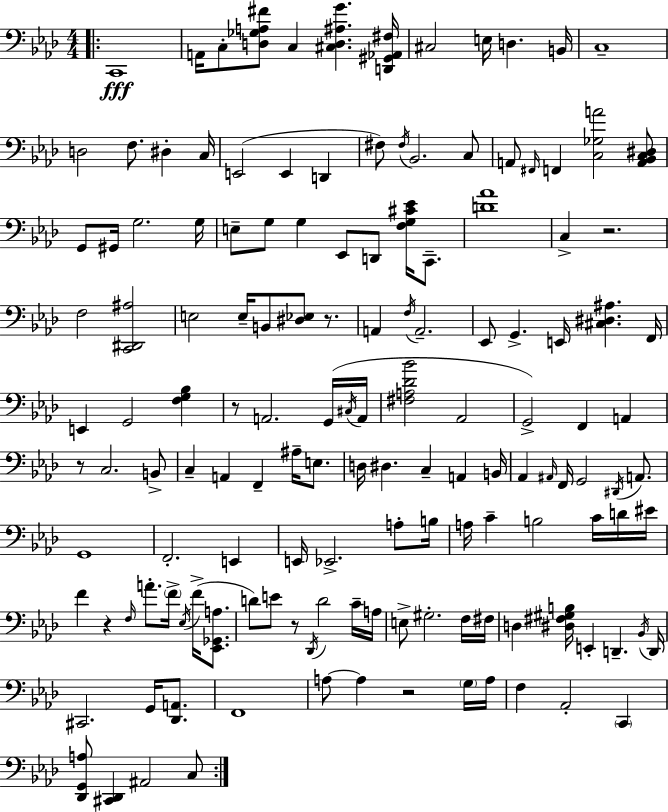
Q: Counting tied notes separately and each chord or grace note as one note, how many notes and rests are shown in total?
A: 143